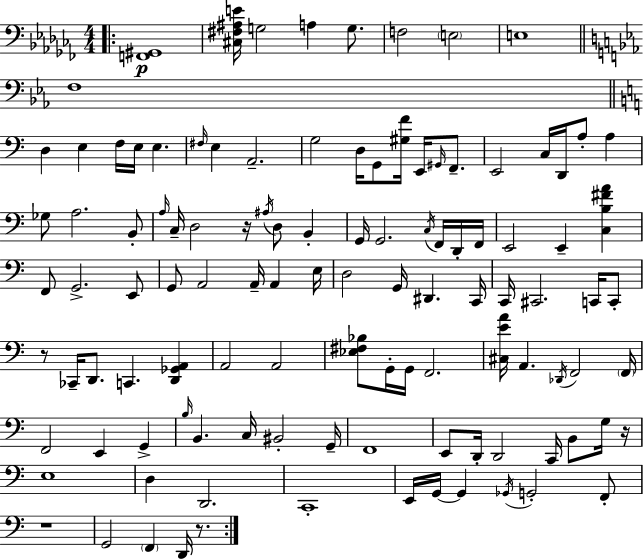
[F2,G#2]/w [C#3,F#3,A#3,E4]/s G3/h A3/q G3/e. F3/h E3/h E3/w F3/w D3/q E3/q F3/s E3/s E3/q. {F#3/s} E3/q A2/h. G3/h D3/s G2/e [G#3,F4]/s E2/s {G#2/s} F2/e. E2/h C3/s D2/s A3/e A3/q Gb3/e A3/h. B2/e {A3/s} C3/s D3/h R/s {A#3/s} D3/e B2/q G2/s G2/h. {C3/s} F2/s D2/s F2/s E2/h E2/q [C3,B3,F#4,A4]/q F2/e G2/h. E2/e G2/e A2/h A2/s A2/q E3/s D3/h G2/s D#2/q. C2/s C2/s C#2/h. C2/s C2/e R/e Cb2/s D2/e. C2/q. [D2,Gb2,A2]/q A2/h A2/h [Eb3,F#3,Bb3]/e G2/s G2/s F2/h. [C#3,E4,A4]/s A2/q. {Db2/s} F2/h F2/s F2/h E2/q G2/q {B3/s} B2/q. C3/s B#2/h G2/s F2/w E2/e D2/s D2/h C2/s B2/e G3/s R/s E3/w D3/q D2/h. C2/w E2/s G2/s G2/q {Gb2/s} G2/h F2/e R/w G2/h F2/q D2/s R/e.